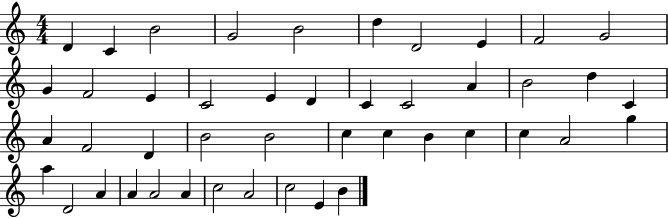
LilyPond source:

{
  \clef treble
  \numericTimeSignature
  \time 4/4
  \key c \major
  d'4 c'4 b'2 | g'2 b'2 | d''4 d'2 e'4 | f'2 g'2 | \break g'4 f'2 e'4 | c'2 e'4 d'4 | c'4 c'2 a'4 | b'2 d''4 c'4 | \break a'4 f'2 d'4 | b'2 b'2 | c''4 c''4 b'4 c''4 | c''4 a'2 g''4 | \break a''4 d'2 a'4 | a'4 a'2 a'4 | c''2 a'2 | c''2 e'4 b'4 | \break \bar "|."
}